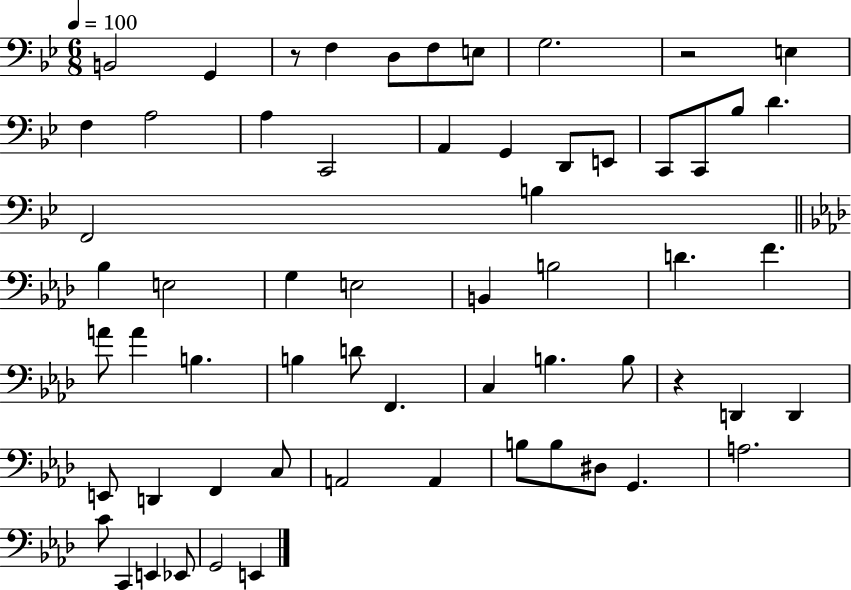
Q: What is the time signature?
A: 6/8